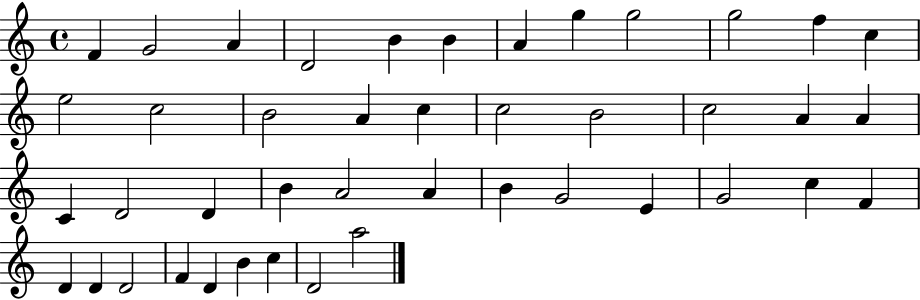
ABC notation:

X:1
T:
M:C
L:1/8
K:C
F2 G4 A2 | D4 B2 B2 | A2 g2 g4 | g4 f2 c2 |
e4 c4 | B4 A2 c2 | c4 B4 | c4 A2 A2 |
C2 D4 D2 | B2 A4 A2 | B2 G4 E2 | G4 c2 F2 |
D2 D2 D4 | F2 D2 B2 c2 | D4 a4 |]